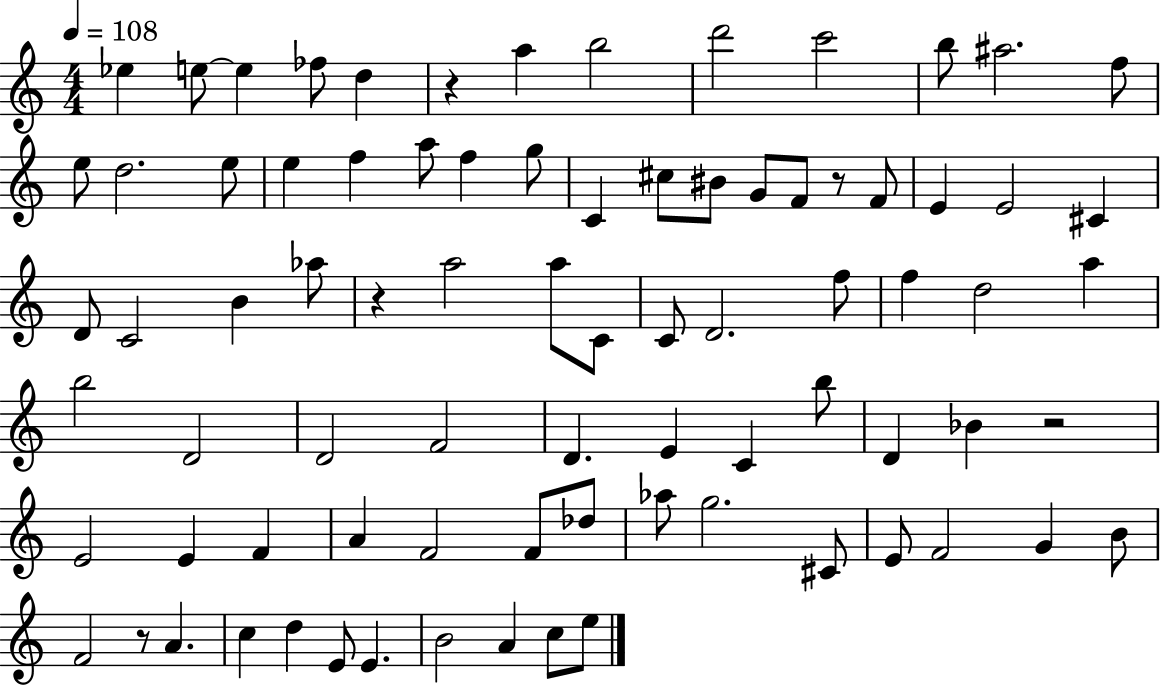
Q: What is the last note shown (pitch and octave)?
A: E5